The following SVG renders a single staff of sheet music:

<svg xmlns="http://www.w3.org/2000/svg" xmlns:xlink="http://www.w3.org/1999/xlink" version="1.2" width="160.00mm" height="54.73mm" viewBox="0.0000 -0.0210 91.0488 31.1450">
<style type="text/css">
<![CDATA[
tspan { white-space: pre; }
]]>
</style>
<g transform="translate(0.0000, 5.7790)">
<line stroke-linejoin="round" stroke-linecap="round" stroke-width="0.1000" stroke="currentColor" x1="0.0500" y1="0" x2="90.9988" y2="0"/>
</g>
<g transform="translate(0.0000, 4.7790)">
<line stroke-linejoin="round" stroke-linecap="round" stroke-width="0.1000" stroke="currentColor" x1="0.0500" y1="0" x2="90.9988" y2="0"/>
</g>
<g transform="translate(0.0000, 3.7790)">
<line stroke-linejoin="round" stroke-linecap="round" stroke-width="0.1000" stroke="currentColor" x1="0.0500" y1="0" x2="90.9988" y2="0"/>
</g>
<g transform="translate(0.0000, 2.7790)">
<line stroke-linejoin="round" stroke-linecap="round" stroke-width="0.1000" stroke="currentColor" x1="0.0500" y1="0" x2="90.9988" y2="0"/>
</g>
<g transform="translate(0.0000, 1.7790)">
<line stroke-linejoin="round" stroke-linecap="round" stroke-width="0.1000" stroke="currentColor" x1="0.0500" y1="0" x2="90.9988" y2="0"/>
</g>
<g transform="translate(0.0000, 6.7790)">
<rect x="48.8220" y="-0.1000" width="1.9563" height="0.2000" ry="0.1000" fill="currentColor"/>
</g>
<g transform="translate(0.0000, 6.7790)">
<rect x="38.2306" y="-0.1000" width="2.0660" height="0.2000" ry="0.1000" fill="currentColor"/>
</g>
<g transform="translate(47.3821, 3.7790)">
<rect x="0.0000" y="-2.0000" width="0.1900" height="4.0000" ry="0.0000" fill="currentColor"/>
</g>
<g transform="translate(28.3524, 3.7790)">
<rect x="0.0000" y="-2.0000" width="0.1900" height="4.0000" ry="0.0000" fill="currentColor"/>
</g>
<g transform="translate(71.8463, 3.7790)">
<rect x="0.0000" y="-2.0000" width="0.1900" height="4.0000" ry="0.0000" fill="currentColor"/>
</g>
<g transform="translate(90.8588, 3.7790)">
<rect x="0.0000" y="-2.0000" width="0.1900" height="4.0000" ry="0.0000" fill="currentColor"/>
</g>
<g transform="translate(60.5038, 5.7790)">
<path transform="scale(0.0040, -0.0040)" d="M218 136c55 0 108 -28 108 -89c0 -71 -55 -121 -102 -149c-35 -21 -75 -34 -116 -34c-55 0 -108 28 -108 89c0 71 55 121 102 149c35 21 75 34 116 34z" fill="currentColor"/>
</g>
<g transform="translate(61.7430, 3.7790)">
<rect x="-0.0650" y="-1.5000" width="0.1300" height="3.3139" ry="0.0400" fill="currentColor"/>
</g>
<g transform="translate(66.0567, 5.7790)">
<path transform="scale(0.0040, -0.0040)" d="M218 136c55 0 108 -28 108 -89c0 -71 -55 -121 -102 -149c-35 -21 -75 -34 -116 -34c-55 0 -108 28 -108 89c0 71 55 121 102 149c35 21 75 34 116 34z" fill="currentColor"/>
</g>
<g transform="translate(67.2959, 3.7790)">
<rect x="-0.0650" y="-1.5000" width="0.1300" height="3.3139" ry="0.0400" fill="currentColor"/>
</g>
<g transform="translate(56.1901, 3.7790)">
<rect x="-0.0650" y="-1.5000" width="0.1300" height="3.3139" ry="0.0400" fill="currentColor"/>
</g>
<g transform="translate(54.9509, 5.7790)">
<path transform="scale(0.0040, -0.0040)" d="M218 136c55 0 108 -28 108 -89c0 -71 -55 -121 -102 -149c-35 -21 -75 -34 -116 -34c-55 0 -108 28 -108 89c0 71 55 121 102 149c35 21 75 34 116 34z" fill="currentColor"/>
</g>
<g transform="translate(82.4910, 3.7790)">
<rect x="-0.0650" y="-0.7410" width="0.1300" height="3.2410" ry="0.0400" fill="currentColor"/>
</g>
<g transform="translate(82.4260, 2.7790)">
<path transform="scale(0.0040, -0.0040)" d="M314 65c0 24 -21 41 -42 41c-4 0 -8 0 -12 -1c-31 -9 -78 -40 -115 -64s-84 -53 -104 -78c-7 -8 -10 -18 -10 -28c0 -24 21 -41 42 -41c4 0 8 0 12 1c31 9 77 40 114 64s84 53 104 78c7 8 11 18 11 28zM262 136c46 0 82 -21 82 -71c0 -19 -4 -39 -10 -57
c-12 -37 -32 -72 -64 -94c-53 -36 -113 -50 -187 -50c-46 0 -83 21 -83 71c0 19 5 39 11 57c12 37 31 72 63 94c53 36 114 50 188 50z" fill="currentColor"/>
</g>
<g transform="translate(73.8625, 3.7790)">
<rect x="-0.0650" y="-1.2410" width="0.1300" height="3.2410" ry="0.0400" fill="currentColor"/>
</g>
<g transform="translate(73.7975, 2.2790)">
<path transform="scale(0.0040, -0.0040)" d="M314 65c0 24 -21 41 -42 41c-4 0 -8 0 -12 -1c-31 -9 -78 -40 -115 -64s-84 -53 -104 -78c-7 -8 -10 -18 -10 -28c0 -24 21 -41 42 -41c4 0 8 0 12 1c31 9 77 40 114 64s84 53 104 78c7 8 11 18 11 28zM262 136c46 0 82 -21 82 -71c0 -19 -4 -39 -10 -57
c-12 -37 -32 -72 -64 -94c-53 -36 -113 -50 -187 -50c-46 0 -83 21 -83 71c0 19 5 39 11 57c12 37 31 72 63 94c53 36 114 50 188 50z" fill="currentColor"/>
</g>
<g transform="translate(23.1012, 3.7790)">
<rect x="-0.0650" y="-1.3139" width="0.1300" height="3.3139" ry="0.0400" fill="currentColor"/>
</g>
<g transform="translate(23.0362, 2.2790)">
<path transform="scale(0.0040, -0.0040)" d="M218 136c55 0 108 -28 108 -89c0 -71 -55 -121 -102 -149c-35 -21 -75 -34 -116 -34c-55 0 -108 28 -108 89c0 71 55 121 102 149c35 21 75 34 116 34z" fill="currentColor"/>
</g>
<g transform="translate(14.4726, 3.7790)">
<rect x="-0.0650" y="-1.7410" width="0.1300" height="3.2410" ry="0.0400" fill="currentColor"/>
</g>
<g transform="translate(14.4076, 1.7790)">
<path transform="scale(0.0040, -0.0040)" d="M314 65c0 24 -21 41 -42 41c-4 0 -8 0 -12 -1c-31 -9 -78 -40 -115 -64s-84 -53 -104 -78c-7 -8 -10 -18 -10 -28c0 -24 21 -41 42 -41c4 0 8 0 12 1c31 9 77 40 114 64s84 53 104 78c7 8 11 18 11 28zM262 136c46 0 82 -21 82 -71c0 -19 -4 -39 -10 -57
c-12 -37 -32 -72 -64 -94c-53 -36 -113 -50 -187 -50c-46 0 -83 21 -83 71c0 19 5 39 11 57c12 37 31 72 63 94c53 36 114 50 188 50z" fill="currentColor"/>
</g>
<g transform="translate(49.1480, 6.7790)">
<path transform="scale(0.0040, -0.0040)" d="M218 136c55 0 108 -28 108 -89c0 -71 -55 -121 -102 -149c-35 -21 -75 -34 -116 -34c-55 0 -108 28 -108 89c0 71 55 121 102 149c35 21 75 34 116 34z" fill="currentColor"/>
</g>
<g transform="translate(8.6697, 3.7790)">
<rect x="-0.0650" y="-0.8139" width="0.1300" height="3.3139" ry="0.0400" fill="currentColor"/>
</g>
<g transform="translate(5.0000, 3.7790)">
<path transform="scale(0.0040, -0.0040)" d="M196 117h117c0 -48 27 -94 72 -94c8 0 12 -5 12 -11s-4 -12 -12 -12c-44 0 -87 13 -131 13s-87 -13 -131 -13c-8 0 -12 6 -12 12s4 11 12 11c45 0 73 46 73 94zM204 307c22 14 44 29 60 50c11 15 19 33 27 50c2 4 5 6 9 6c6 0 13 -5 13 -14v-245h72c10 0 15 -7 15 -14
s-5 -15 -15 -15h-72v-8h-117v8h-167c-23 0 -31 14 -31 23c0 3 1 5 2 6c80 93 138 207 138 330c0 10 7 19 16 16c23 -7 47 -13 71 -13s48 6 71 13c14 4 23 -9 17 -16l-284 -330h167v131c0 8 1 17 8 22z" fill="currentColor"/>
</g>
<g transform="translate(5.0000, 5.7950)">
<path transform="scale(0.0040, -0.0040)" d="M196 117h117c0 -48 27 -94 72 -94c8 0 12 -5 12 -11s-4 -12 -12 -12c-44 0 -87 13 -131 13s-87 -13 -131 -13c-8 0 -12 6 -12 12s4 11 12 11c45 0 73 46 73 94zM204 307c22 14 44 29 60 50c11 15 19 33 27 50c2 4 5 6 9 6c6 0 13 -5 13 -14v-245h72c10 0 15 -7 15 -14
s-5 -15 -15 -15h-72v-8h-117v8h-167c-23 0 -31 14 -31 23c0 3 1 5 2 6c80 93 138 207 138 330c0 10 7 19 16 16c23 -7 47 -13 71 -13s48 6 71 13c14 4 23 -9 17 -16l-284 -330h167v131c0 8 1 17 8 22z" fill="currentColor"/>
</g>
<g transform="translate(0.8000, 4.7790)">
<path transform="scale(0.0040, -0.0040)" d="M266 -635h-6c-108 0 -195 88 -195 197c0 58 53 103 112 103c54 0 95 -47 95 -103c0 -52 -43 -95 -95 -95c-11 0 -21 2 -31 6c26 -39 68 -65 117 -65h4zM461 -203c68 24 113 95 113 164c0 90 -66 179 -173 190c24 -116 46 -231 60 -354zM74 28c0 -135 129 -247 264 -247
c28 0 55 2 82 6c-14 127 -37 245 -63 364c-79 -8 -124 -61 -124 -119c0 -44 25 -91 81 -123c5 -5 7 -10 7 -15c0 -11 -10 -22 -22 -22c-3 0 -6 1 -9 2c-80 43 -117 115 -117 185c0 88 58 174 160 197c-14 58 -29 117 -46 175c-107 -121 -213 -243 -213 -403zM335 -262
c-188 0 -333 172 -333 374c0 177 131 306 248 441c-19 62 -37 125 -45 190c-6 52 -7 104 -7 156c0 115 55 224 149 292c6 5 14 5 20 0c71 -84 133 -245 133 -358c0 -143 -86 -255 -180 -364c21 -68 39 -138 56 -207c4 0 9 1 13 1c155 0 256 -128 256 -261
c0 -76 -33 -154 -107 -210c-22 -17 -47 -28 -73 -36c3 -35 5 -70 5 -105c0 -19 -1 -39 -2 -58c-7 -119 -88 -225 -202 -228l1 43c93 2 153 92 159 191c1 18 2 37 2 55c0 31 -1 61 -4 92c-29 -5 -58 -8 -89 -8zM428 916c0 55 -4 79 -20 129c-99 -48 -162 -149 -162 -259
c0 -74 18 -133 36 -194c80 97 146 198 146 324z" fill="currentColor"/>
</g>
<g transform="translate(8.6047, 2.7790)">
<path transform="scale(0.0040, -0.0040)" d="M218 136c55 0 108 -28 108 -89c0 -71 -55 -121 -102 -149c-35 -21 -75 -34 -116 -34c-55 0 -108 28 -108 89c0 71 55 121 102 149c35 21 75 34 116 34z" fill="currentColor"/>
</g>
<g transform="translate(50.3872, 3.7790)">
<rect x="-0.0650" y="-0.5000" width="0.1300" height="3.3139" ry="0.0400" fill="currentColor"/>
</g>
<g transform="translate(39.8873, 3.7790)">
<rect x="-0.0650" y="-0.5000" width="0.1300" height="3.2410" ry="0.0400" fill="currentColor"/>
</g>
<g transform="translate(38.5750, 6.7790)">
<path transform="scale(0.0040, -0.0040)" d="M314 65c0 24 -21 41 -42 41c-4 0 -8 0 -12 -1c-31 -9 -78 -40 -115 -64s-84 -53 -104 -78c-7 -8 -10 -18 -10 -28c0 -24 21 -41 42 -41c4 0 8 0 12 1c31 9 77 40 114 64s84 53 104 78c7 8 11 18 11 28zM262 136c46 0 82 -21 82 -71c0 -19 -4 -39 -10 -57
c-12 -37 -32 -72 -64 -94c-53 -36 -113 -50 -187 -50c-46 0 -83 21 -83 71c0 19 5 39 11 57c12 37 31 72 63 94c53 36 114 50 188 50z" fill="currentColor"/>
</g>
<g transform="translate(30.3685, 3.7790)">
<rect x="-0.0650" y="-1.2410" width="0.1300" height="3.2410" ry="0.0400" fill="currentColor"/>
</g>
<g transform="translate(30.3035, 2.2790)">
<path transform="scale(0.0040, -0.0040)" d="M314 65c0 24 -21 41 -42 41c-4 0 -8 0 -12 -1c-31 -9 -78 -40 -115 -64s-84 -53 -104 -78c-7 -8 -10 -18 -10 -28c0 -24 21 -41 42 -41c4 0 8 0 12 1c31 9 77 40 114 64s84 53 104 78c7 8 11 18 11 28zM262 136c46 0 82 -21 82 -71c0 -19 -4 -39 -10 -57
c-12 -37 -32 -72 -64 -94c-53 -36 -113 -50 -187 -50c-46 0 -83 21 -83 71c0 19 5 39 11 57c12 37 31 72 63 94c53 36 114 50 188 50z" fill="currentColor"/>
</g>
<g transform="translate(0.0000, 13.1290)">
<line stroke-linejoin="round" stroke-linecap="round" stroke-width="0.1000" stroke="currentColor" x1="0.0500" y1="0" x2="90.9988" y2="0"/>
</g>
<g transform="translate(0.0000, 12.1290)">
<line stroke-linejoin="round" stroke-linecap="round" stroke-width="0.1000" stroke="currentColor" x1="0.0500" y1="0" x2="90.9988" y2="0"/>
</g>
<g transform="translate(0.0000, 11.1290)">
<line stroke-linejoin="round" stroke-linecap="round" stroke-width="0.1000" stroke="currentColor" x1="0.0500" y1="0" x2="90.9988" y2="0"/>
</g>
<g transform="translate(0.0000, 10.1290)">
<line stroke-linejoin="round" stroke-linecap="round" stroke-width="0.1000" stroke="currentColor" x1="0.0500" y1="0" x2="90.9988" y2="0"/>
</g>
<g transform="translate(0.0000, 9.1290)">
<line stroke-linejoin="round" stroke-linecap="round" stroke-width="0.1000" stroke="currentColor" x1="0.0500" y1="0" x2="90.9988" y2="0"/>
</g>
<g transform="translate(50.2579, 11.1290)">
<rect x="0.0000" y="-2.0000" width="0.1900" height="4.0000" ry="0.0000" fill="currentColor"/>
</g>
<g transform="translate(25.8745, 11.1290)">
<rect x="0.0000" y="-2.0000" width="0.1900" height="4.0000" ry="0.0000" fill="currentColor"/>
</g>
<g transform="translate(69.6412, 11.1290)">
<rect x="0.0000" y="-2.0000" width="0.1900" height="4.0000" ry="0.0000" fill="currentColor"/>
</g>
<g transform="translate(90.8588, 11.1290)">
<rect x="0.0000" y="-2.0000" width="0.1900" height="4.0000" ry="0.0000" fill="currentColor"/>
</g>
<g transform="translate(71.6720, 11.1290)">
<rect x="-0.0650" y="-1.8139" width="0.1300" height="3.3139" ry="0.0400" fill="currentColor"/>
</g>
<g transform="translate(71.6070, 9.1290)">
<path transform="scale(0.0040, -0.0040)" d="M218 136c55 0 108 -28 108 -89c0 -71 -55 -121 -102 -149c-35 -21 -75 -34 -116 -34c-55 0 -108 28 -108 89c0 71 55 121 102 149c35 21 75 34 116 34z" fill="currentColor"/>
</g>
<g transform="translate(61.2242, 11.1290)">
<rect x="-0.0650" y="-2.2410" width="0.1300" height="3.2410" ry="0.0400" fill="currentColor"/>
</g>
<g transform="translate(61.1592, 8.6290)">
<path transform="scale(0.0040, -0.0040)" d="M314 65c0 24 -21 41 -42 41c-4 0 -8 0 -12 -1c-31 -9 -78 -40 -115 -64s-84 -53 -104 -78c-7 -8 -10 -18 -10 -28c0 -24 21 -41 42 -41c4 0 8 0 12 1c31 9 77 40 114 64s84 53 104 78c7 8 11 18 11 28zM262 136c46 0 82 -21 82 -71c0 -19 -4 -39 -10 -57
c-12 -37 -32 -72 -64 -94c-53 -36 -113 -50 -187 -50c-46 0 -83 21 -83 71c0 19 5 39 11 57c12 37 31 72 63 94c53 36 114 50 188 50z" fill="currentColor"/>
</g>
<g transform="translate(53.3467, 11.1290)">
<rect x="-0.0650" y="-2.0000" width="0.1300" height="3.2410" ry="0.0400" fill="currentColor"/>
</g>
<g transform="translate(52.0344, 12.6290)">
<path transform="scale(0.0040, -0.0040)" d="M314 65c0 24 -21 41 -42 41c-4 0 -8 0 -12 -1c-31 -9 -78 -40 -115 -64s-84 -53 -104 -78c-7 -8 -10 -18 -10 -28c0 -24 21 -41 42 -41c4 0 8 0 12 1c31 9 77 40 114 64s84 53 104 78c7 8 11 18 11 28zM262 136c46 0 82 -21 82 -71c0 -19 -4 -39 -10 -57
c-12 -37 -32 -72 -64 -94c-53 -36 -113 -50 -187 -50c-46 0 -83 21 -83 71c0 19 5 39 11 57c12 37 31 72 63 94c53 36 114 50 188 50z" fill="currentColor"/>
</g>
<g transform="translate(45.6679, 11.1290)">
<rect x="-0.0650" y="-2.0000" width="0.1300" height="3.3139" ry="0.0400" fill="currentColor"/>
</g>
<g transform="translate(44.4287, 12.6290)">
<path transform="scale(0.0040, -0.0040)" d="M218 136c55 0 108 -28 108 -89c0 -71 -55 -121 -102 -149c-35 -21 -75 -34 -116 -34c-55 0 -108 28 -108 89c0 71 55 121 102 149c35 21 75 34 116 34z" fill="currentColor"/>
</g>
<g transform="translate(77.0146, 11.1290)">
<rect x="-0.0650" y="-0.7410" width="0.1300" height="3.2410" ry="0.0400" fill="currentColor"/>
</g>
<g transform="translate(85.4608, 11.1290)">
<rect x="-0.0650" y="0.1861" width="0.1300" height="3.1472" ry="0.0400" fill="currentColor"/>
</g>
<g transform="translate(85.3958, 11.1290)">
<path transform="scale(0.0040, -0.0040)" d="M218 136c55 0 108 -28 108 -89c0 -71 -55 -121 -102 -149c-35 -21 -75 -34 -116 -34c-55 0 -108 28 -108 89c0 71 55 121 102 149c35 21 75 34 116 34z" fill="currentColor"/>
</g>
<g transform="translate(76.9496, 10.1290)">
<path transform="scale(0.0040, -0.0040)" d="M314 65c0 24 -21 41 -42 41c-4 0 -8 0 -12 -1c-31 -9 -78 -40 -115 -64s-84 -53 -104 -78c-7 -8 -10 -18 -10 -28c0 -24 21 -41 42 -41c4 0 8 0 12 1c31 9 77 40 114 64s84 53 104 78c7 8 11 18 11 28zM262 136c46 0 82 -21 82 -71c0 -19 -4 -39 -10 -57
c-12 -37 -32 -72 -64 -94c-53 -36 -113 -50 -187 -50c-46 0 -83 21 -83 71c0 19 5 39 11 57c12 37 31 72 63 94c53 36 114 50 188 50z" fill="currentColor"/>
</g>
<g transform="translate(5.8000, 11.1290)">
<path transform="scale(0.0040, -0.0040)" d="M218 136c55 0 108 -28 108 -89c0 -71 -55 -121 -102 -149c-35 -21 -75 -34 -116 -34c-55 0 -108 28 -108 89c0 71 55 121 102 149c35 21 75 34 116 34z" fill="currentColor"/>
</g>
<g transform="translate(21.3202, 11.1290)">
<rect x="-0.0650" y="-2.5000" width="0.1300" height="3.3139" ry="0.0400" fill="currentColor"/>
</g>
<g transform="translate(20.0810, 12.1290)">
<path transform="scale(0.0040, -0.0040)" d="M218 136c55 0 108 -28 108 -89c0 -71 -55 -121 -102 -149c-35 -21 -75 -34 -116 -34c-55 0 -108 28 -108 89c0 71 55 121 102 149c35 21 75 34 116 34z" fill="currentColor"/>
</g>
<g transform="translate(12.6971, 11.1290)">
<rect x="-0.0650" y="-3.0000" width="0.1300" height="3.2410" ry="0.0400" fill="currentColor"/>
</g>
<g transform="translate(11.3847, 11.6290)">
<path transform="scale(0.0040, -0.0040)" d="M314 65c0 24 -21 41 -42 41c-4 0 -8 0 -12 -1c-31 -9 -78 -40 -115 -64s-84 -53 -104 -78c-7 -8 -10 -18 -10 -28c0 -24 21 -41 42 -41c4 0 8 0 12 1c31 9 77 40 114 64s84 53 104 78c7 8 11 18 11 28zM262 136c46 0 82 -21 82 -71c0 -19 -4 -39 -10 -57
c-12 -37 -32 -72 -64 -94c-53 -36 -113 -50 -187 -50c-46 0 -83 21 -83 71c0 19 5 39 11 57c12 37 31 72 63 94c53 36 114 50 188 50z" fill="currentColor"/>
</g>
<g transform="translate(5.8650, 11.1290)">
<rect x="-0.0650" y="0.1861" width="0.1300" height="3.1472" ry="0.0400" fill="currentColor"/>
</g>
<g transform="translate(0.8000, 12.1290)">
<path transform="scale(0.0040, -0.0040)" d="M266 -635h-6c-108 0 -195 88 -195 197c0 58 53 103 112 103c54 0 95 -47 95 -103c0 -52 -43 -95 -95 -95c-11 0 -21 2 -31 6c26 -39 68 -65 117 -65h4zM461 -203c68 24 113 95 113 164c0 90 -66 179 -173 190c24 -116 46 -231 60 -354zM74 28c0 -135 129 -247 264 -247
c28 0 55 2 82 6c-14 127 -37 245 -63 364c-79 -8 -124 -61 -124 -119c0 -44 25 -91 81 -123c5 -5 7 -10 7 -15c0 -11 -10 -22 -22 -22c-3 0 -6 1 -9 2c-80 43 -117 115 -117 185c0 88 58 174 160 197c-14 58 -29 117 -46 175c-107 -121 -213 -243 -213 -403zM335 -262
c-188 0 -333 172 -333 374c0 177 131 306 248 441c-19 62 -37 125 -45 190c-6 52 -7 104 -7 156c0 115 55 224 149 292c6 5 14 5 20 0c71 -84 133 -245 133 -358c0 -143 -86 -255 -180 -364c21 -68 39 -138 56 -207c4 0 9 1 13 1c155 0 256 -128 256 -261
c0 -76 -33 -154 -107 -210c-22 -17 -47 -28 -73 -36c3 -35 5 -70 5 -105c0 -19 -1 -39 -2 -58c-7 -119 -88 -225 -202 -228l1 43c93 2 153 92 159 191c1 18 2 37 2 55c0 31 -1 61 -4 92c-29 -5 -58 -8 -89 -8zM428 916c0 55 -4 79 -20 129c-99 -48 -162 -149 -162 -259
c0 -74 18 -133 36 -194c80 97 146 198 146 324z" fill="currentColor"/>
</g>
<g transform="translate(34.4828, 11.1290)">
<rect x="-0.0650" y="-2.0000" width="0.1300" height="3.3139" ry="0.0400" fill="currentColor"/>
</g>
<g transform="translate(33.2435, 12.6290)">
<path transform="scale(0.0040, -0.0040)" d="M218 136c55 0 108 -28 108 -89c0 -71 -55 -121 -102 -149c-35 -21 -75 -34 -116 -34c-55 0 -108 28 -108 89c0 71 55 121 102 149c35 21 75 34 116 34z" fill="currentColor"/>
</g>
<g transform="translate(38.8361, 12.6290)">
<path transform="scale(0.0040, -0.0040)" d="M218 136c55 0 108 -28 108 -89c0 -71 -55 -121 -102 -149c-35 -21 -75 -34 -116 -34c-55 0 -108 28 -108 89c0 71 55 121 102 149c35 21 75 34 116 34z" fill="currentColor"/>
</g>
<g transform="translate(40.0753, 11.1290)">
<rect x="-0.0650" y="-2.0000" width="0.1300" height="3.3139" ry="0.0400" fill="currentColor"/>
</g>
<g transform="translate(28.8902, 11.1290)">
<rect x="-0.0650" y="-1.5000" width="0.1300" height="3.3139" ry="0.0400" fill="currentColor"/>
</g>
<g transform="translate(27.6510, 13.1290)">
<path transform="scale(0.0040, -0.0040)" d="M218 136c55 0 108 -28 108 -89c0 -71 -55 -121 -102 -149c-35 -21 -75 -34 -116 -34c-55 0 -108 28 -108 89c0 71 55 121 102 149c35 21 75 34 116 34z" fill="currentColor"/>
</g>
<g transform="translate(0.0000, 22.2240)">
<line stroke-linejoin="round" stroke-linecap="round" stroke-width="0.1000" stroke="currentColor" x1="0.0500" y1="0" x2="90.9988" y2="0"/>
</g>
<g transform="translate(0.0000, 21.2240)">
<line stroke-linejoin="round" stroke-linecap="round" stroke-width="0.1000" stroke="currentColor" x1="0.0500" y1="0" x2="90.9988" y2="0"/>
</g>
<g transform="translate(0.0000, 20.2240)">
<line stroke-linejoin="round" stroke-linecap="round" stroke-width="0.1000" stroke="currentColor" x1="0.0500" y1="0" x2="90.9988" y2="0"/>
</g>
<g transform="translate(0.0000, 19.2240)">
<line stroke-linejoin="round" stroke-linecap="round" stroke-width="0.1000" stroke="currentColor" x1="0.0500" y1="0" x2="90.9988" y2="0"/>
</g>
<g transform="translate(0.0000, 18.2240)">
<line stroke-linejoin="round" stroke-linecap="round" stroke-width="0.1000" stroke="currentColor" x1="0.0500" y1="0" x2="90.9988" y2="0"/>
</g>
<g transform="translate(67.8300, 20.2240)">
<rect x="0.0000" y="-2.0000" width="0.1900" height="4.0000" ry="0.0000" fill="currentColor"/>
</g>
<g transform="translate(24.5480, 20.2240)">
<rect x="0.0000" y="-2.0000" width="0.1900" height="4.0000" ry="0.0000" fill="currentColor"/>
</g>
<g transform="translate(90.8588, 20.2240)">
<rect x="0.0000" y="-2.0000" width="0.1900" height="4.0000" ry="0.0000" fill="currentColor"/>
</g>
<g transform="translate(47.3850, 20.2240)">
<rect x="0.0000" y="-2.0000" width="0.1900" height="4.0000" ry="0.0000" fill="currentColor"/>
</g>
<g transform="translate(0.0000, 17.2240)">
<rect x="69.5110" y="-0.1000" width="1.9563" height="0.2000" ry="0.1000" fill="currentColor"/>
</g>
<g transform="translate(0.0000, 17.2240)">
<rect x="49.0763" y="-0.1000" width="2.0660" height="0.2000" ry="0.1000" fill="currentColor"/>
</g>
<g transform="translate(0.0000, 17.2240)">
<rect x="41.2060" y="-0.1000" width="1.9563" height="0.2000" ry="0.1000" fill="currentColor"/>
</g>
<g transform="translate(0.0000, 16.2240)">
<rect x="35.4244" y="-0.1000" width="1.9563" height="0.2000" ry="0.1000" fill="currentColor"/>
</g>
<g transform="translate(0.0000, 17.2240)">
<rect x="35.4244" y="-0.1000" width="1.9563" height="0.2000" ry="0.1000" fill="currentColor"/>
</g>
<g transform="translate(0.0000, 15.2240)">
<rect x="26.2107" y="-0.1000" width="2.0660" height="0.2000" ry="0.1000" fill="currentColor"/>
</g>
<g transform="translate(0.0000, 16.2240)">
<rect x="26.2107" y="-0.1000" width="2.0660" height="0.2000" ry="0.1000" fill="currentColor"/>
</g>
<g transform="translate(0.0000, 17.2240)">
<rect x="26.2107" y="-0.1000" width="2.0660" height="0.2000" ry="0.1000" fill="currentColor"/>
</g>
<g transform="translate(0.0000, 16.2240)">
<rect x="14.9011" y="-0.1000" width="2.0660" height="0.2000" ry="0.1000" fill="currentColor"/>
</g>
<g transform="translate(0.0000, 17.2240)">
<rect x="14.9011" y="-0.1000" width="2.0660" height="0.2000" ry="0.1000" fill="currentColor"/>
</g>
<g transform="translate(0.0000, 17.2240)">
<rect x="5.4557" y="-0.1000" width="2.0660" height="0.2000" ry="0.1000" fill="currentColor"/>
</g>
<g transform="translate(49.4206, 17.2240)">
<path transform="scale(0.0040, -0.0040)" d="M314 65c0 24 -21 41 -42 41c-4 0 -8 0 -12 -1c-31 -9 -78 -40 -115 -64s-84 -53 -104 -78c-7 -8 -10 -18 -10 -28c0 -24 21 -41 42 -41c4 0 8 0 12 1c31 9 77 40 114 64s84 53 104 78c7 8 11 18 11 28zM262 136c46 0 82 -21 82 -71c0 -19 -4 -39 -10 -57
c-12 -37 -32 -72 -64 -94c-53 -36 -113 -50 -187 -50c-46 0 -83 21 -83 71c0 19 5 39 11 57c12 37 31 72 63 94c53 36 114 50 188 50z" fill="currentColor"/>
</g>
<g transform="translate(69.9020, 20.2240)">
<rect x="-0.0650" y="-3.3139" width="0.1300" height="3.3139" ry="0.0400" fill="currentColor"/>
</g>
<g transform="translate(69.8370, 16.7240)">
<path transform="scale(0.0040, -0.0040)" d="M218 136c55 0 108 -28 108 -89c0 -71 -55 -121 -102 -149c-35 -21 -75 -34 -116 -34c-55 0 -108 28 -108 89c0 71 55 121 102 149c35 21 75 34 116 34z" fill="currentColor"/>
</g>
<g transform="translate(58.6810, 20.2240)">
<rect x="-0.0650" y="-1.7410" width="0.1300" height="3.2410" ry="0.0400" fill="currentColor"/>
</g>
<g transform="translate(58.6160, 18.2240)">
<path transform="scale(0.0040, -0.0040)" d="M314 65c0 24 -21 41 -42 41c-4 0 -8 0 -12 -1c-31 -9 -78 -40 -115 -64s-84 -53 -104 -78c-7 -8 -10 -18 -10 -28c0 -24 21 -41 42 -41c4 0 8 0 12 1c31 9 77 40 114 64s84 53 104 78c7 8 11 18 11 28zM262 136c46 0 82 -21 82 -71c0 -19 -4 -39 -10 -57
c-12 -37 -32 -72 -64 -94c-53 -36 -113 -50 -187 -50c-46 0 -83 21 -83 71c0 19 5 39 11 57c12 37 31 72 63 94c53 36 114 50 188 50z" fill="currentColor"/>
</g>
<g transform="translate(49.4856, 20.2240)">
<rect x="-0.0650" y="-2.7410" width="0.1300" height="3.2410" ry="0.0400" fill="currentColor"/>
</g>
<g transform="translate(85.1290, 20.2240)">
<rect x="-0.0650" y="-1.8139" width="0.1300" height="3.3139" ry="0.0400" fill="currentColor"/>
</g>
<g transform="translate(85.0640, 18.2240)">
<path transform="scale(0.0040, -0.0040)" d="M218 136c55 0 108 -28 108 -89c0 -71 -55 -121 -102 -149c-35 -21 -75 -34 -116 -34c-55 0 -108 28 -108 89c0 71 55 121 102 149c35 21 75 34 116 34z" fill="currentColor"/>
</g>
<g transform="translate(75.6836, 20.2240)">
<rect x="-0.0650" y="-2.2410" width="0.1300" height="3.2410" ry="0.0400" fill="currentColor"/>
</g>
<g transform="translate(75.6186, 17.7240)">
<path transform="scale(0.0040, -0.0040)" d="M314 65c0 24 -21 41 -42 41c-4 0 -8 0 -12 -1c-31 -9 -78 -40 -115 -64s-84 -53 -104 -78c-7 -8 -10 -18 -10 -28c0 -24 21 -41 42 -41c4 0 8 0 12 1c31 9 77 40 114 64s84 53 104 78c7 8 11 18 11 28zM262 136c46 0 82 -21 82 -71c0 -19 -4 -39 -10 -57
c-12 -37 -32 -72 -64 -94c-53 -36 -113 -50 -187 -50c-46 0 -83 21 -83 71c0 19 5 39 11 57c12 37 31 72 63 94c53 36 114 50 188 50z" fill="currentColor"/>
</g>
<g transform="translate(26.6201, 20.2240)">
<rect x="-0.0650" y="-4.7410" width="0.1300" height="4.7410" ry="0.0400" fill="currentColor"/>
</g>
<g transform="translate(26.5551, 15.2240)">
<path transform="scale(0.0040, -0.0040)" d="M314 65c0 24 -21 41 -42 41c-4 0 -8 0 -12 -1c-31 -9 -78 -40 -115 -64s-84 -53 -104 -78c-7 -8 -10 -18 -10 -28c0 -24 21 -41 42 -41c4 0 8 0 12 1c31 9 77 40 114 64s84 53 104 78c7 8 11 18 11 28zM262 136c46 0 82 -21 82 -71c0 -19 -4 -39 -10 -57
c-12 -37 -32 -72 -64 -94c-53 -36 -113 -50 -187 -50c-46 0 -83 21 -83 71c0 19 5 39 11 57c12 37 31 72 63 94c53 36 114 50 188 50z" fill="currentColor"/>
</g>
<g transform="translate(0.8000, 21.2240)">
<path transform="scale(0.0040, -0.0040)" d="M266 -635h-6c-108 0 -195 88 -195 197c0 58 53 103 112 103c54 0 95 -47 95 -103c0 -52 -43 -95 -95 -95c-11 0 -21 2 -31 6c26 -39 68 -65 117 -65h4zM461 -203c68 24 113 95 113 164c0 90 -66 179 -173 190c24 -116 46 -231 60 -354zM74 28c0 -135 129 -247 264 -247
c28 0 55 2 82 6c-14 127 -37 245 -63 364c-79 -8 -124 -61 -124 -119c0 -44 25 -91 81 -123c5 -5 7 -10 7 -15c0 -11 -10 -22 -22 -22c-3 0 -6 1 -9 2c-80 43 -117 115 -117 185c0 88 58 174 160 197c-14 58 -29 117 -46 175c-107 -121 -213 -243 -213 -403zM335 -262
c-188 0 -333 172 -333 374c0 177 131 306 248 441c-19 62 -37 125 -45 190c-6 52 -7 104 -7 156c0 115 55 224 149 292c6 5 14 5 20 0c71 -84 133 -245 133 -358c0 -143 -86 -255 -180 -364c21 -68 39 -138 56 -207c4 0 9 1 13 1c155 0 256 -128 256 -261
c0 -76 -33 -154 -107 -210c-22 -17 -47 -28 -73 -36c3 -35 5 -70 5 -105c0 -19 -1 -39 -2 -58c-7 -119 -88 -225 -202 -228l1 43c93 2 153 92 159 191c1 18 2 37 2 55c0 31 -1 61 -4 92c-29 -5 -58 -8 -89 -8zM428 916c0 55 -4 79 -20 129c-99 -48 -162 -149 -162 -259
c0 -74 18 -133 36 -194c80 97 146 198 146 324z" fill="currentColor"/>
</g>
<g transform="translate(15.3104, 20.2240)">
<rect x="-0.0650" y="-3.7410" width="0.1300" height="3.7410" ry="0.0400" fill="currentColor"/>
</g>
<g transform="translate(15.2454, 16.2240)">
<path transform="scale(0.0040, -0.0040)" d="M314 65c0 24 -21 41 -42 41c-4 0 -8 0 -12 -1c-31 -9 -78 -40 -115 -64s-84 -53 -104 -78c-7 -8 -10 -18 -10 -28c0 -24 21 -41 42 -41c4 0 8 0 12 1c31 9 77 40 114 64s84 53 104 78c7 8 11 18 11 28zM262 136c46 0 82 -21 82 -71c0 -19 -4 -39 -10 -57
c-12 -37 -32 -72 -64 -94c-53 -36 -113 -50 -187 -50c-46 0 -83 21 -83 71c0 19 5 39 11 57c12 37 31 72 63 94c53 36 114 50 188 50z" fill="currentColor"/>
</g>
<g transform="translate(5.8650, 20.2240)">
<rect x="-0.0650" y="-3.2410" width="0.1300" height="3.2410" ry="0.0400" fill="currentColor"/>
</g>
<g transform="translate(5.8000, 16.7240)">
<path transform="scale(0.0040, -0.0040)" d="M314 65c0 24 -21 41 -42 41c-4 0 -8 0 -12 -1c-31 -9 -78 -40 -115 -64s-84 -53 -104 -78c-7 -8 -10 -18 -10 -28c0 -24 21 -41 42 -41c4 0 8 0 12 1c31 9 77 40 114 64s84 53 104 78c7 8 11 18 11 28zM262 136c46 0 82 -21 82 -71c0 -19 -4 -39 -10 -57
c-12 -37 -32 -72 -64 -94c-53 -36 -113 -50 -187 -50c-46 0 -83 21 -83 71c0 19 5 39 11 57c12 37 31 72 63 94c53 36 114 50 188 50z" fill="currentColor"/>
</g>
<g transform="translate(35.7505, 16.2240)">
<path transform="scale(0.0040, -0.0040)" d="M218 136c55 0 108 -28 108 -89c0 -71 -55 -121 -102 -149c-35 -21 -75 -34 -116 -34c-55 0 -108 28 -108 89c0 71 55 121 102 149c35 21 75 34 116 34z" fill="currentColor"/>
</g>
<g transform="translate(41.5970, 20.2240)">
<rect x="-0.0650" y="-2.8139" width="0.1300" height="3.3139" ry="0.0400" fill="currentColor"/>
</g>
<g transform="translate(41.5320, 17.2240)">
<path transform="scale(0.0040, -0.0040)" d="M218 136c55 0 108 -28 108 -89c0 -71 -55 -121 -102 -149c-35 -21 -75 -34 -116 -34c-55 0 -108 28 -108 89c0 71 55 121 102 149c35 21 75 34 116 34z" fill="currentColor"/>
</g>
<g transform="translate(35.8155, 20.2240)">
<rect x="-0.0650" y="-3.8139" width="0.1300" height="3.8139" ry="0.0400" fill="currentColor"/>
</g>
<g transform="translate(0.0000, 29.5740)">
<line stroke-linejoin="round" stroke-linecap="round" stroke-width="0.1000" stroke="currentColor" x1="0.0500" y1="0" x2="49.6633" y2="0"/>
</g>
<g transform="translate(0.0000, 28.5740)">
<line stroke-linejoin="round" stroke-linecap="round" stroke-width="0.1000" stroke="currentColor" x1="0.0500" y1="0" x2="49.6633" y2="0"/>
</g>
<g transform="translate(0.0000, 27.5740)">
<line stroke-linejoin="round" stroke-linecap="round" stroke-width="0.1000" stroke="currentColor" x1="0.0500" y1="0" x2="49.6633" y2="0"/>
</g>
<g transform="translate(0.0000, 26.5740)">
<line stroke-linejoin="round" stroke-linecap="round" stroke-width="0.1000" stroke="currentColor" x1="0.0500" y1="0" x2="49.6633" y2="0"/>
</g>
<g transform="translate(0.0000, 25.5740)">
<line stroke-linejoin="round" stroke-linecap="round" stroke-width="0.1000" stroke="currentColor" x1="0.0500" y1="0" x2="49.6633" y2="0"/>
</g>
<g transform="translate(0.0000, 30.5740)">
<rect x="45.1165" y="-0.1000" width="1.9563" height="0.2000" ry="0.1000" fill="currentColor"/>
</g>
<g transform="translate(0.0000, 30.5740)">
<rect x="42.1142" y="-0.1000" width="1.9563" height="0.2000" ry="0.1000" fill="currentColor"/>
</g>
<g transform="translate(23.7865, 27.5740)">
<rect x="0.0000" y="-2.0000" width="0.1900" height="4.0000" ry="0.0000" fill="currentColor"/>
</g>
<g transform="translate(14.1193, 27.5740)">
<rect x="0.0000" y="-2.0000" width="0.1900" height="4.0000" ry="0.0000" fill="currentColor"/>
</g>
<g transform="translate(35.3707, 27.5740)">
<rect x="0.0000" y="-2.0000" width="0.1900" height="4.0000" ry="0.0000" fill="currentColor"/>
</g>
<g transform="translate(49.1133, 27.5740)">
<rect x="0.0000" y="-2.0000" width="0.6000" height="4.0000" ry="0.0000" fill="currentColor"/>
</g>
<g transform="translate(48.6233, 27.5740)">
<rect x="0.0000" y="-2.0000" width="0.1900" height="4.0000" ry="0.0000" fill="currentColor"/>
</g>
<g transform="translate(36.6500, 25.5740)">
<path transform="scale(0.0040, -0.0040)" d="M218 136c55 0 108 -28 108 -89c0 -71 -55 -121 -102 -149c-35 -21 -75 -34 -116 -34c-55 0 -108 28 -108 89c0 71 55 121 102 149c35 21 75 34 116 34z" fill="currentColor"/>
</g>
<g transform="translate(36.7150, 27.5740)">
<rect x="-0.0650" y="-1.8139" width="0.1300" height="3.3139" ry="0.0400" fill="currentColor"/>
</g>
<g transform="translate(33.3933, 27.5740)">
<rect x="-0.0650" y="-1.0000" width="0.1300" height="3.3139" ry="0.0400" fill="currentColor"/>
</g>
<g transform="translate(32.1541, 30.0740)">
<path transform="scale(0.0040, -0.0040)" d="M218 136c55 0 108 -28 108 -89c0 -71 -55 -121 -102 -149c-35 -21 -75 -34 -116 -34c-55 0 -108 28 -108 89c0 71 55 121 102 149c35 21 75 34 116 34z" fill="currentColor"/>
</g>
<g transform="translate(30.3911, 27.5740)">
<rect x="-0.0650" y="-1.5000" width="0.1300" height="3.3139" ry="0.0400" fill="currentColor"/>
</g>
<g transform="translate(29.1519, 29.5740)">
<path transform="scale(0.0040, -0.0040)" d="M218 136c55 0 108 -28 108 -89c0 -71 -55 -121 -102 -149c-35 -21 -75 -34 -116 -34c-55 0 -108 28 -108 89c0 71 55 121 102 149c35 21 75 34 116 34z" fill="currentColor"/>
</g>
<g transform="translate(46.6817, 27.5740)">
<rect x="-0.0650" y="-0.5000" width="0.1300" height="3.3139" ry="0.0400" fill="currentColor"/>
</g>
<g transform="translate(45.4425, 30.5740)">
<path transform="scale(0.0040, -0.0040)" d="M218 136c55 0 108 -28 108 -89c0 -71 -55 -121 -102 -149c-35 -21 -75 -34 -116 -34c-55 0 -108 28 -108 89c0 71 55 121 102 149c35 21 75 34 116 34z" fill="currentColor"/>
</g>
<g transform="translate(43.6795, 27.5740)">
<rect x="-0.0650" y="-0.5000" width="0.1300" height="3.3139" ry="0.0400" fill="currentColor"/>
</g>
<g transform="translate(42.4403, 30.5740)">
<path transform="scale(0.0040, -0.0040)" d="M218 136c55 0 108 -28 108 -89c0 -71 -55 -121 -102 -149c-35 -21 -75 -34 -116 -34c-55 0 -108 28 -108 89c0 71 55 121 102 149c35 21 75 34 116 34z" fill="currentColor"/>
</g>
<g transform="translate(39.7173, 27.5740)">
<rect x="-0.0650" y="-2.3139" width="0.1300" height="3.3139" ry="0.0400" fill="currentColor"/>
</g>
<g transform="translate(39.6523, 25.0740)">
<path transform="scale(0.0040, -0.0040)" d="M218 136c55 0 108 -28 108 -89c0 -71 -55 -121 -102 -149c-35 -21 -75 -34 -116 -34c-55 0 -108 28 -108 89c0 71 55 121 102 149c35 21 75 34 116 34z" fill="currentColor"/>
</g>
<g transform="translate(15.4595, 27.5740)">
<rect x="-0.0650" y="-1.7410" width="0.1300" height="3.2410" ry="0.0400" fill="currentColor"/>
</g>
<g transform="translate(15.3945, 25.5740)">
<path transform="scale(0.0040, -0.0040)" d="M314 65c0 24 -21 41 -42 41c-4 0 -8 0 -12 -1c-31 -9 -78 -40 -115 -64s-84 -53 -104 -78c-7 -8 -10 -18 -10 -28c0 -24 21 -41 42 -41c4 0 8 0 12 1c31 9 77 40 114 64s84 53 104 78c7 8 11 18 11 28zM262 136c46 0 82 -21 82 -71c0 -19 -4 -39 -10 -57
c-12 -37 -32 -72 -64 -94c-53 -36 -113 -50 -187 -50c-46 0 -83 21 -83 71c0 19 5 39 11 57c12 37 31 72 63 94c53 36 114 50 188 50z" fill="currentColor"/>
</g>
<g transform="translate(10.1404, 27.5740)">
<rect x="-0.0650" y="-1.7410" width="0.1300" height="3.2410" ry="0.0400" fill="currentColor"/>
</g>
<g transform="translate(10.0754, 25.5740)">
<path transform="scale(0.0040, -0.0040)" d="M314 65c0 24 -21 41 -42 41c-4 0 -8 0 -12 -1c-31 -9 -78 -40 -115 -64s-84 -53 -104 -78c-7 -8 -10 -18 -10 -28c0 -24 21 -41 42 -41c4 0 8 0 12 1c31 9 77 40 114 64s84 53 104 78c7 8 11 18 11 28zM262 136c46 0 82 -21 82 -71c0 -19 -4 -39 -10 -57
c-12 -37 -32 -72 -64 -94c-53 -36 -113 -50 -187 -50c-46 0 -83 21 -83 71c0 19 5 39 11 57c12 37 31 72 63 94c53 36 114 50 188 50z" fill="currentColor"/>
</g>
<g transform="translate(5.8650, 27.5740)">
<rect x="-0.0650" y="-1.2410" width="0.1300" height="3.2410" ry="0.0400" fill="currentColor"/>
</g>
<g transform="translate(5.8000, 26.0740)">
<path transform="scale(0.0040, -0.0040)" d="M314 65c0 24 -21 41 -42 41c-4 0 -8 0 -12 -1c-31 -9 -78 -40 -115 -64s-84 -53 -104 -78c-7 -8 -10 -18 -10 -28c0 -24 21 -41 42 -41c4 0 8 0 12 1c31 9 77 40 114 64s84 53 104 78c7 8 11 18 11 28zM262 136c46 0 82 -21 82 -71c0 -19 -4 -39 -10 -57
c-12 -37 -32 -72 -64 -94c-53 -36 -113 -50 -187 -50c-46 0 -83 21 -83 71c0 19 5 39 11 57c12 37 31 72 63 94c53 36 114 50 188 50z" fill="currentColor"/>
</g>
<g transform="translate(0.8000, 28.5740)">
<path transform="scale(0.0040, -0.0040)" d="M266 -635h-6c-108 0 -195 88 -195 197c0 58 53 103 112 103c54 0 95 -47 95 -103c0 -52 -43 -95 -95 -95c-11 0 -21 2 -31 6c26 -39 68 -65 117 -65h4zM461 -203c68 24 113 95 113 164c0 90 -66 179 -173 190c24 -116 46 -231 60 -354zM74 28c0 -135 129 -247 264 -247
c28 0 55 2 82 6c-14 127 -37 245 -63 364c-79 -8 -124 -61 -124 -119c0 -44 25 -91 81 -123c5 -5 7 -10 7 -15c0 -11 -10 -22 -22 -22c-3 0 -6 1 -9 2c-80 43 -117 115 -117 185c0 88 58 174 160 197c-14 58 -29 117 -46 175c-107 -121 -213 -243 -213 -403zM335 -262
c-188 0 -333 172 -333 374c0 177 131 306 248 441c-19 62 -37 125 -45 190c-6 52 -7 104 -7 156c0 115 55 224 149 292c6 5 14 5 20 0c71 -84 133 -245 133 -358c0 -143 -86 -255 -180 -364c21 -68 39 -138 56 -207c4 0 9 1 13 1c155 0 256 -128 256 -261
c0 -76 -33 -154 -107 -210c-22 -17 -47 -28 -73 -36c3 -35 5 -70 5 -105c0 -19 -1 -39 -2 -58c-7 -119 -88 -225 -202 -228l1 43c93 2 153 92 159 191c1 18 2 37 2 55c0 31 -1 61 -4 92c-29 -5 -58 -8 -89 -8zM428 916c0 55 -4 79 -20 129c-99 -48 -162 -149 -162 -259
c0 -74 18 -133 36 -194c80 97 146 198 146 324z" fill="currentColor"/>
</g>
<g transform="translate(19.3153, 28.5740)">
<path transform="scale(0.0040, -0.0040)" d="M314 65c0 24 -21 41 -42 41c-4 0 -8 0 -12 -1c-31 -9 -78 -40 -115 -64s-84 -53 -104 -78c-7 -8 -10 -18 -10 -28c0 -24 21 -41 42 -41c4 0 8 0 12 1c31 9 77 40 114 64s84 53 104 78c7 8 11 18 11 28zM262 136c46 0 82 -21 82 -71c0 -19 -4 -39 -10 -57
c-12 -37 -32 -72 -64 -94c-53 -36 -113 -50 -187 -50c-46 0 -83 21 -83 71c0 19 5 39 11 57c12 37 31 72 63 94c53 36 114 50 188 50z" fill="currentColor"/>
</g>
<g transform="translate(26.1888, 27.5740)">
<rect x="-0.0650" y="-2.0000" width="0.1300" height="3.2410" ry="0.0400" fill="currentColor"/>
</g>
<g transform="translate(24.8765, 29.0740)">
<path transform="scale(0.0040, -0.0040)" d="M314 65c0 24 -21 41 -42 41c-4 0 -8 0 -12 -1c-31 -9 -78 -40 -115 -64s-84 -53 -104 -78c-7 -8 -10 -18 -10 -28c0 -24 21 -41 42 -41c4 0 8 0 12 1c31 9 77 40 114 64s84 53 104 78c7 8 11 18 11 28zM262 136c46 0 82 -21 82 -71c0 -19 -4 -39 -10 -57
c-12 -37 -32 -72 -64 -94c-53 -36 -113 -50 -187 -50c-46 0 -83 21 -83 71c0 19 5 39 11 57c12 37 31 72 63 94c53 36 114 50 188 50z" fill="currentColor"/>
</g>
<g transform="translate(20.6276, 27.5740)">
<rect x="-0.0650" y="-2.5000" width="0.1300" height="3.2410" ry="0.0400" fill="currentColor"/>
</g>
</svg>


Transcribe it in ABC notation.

X:1
T:
M:4/4
L:1/8
K:C
d2 f4 e2 | e4 C4 | C2 E2 E2 E2 | e4 d4 |
B2 A4 G2 | E2 F2 F2 F2 | F4 g4 | f2 d4 B2 |
b4 c'4 | e'4 c'2 a2 | a4 f4 | b2 g4 f2 |
e4 f4 | f4 G4 | F4 E2 D2 | f2 g2 C2 C2 |]